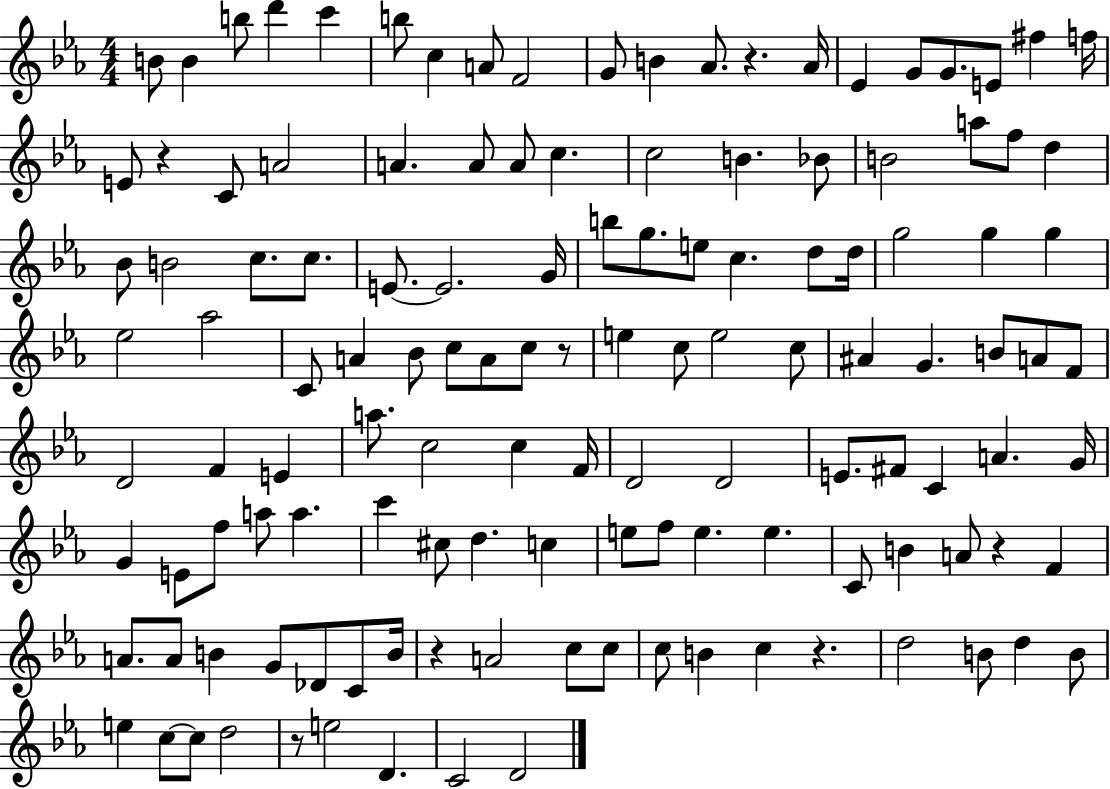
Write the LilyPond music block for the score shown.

{
  \clef treble
  \numericTimeSignature
  \time 4/4
  \key ees \major
  b'8 b'4 b''8 d'''4 c'''4 | b''8 c''4 a'8 f'2 | g'8 b'4 aes'8. r4. aes'16 | ees'4 g'8 g'8. e'8 fis''4 f''16 | \break e'8 r4 c'8 a'2 | a'4. a'8 a'8 c''4. | c''2 b'4. bes'8 | b'2 a''8 f''8 d''4 | \break bes'8 b'2 c''8. c''8. | e'8.~ e'2. g'16 | b''8 g''8. e''8 c''4. d''8 d''16 | g''2 g''4 g''4 | \break ees''2 aes''2 | c'8 a'4 bes'8 c''8 a'8 c''8 r8 | e''4 c''8 e''2 c''8 | ais'4 g'4. b'8 a'8 f'8 | \break d'2 f'4 e'4 | a''8. c''2 c''4 f'16 | d'2 d'2 | e'8. fis'8 c'4 a'4. g'16 | \break g'4 e'8 f''8 a''8 a''4. | c'''4 cis''8 d''4. c''4 | e''8 f''8 e''4. e''4. | c'8 b'4 a'8 r4 f'4 | \break a'8. a'8 b'4 g'8 des'8 c'8 b'16 | r4 a'2 c''8 c''8 | c''8 b'4 c''4 r4. | d''2 b'8 d''4 b'8 | \break e''4 c''8~ c''8 d''2 | r8 e''2 d'4. | c'2 d'2 | \bar "|."
}